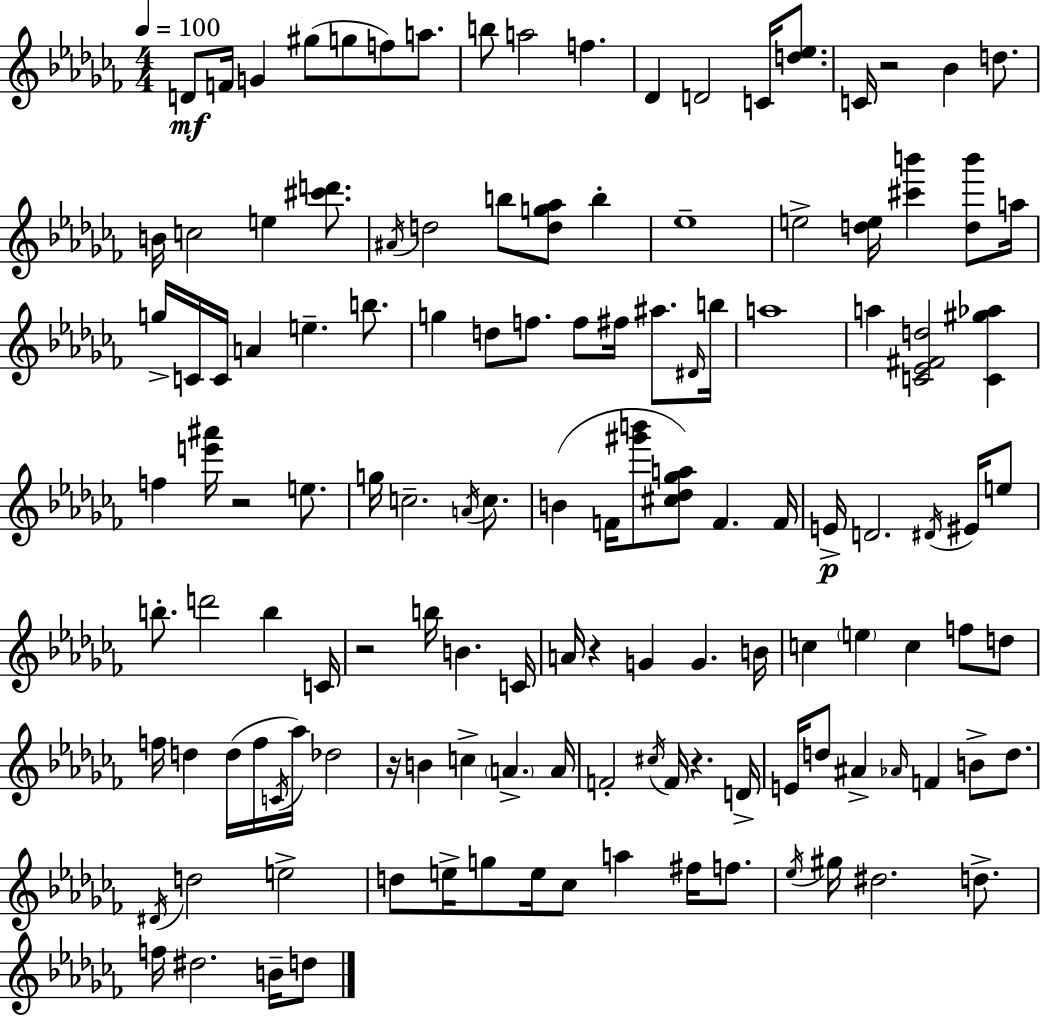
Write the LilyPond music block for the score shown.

{
  \clef treble
  \numericTimeSignature
  \time 4/4
  \key aes \minor
  \tempo 4 = 100
  d'8\mf f'16 g'4 gis''8( g''8 f''8) a''8. | b''8 a''2 f''4. | des'4 d'2 c'16 <d'' ees''>8. | c'16 r2 bes'4 d''8. | \break b'16 c''2 e''4 <cis''' d'''>8. | \acciaccatura { ais'16 } d''2 b''8 <d'' g'' aes''>8 b''4-. | ees''1-- | e''2-> <d'' e''>16 <cis''' b'''>4 <d'' b'''>8 a''16 | \break g''16-> c'16 c'16 a'4 e''4.-- b''8. | g''4 d''8 f''8. f''8 fis''16 ais''8. \grace { dis'16 } b''16 | a''1 | a''4 <c' ees' fis' d''>2 <c' gis'' aes''>4 | \break f''4 <e''' ais'''>16 r2 e''8. | g''16 c''2.-- \acciaccatura { a'16 } c''8. | b'4( f'16 <gis''' b'''>8 <cis'' des'' ges'' a''>8) f'4. f'16 | e'16->\p d'2. \acciaccatura { dis'16 } eis'16 e''8 | \break b''8.-. d'''2 b''4 c'16 | r2 b''16 b'4. c'16 | a'16 r4 g'4 g'4. b'16 | c''4 \parenthesize e''4 c''4 f''8 d''8 | \break f''16 d''4 d''16( f''16 \acciaccatura { c'16 } aes''16) des''2 | r16 b'4 c''4-> \parenthesize a'4.-> a'16 | f'2-. \acciaccatura { cis''16 } f'16 r4. d'16-> | e'16 d''8 ais'4-> \grace { aes'16 } f'4 b'8-> d''8. | \break \acciaccatura { dis'16 } d''2 e''2-> | d''8 e''16-> g''8 e''16 ces''8 a''4 fis''16 f''8. | \acciaccatura { ees''16 } gis''16 dis''2. d''8.-> | f''16 dis''2. b'16-- d''8 | \break \bar "|."
}